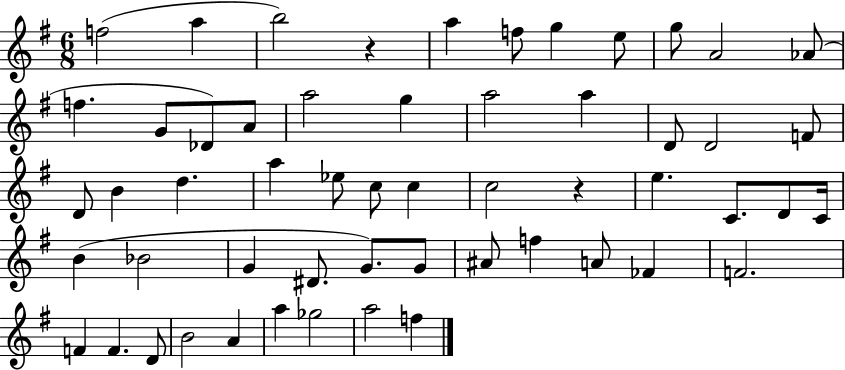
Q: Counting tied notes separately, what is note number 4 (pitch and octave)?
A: A5